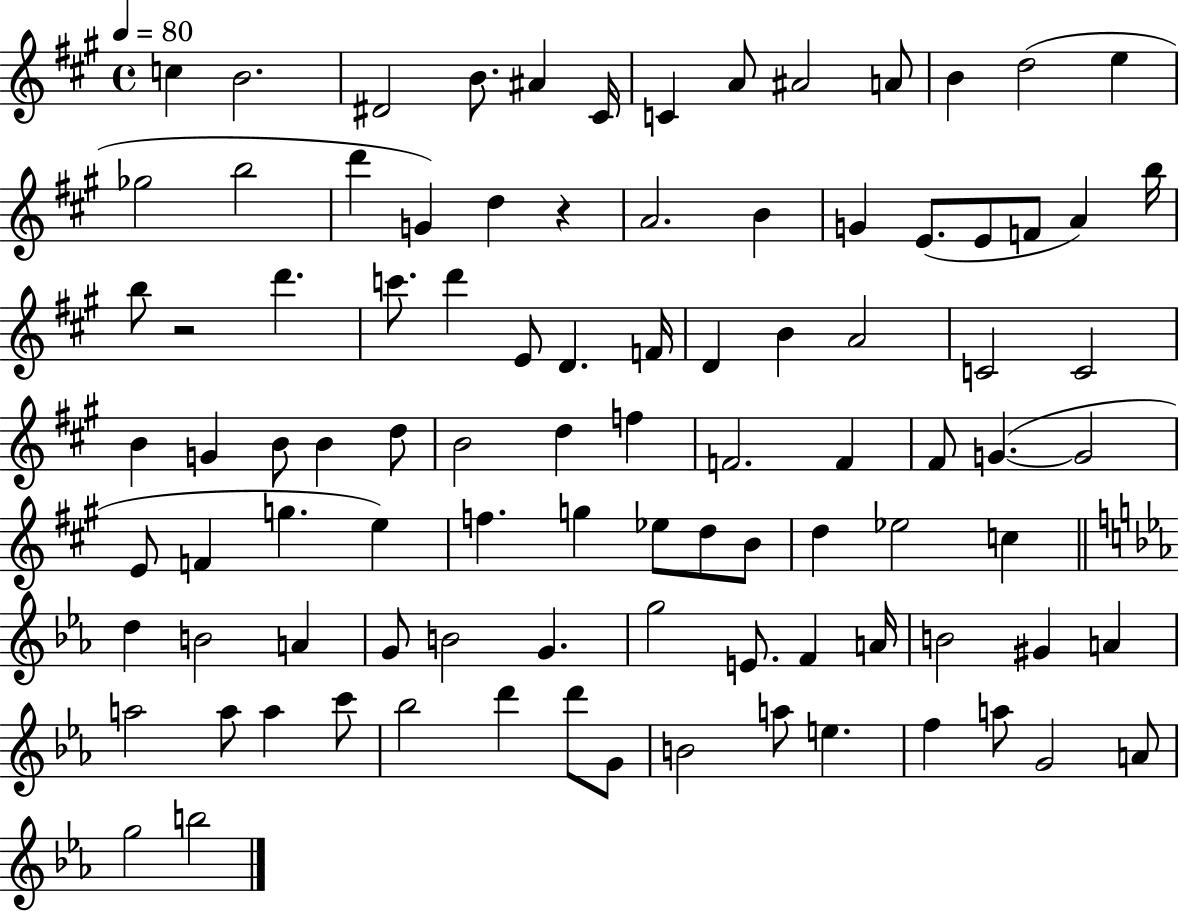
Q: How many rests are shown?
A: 2